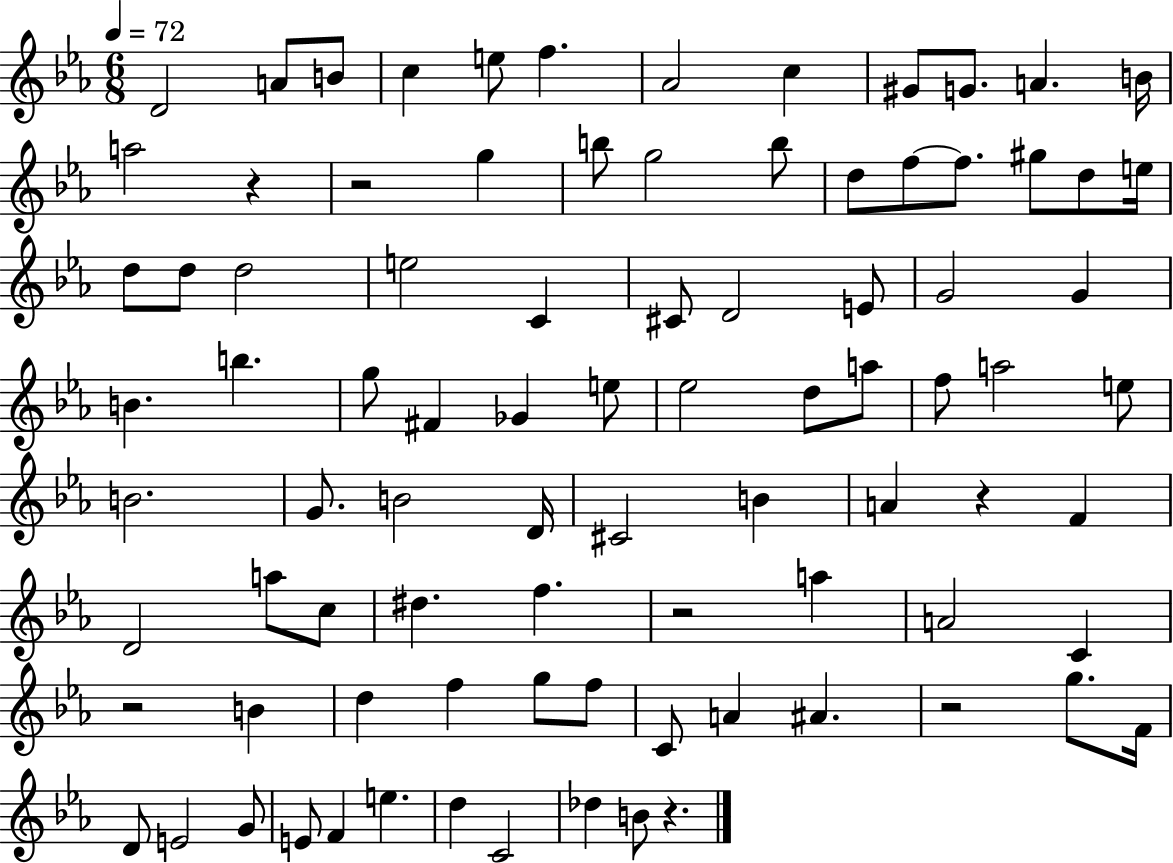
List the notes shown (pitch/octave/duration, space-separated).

D4/h A4/e B4/e C5/q E5/e F5/q. Ab4/h C5/q G#4/e G4/e. A4/q. B4/s A5/h R/q R/h G5/q B5/e G5/h B5/e D5/e F5/e F5/e. G#5/e D5/e E5/s D5/e D5/e D5/h E5/h C4/q C#4/e D4/h E4/e G4/h G4/q B4/q. B5/q. G5/e F#4/q Gb4/q E5/e Eb5/h D5/e A5/e F5/e A5/h E5/e B4/h. G4/e. B4/h D4/s C#4/h B4/q A4/q R/q F4/q D4/h A5/e C5/e D#5/q. F5/q. R/h A5/q A4/h C4/q R/h B4/q D5/q F5/q G5/e F5/e C4/e A4/q A#4/q. R/h G5/e. F4/s D4/e E4/h G4/e E4/e F4/q E5/q. D5/q C4/h Db5/q B4/e R/q.